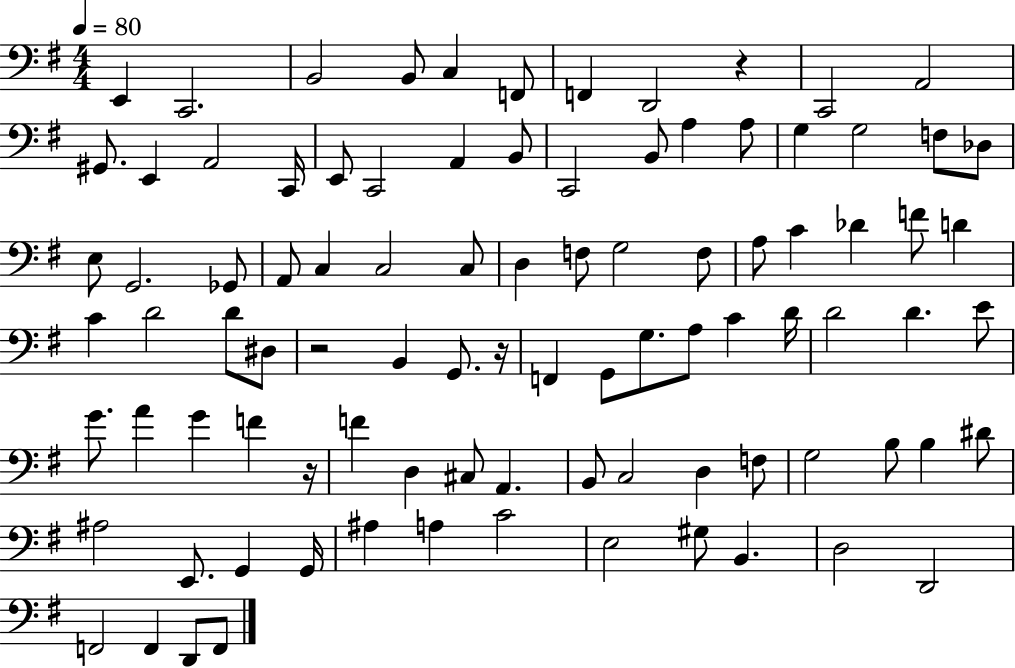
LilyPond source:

{
  \clef bass
  \numericTimeSignature
  \time 4/4
  \key g \major
  \tempo 4 = 80
  e,4 c,2. | b,2 b,8 c4 f,8 | f,4 d,2 r4 | c,2 a,2 | \break gis,8. e,4 a,2 c,16 | e,8 c,2 a,4 b,8 | c,2 b,8 a4 a8 | g4 g2 f8 des8 | \break e8 g,2. ges,8 | a,8 c4 c2 c8 | d4 f8 g2 f8 | a8 c'4 des'4 f'8 d'4 | \break c'4 d'2 d'8 dis8 | r2 b,4 g,8. r16 | f,4 g,8 g8. a8 c'4 d'16 | d'2 d'4. e'8 | \break g'8. a'4 g'4 f'4 r16 | f'4 d4 cis8 a,4. | b,8 c2 d4 f8 | g2 b8 b4 dis'8 | \break ais2 e,8. g,4 g,16 | ais4 a4 c'2 | e2 gis8 b,4. | d2 d,2 | \break f,2 f,4 d,8 f,8 | \bar "|."
}